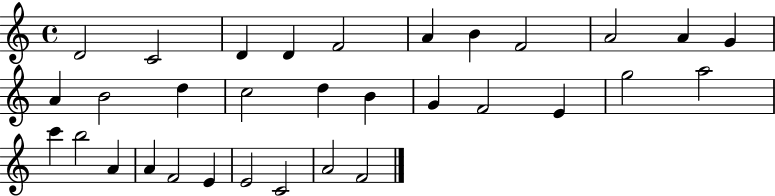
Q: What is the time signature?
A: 4/4